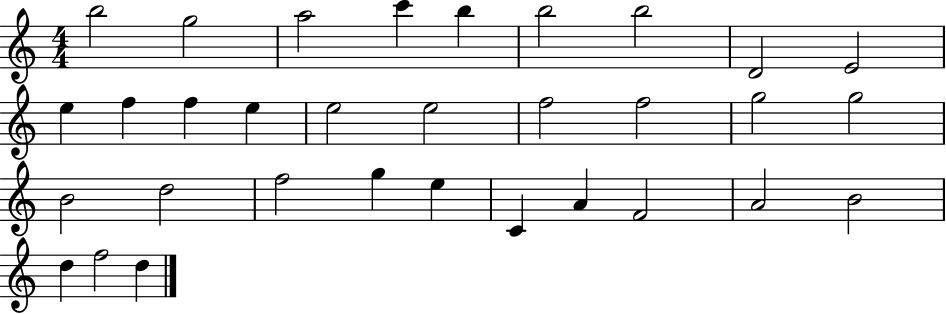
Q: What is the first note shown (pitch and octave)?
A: B5